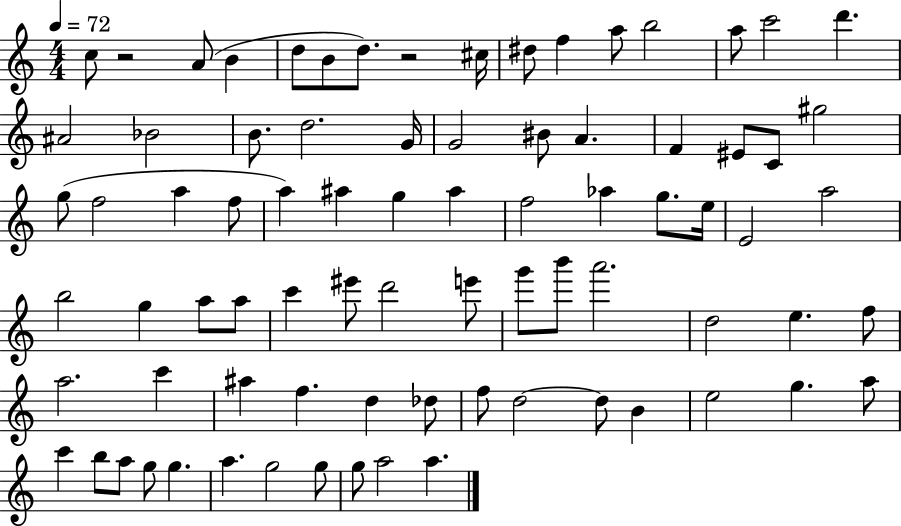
X:1
T:
M:4/4
L:1/8
Q:1/4=72
K:C
c z4 (A B2 | d B d3/2) z4 ^c/2 | ^d f2 a b4 | a c'4 d'3 |
^A4 _B4 | B3/2 d6 G/2 | G4 ^B A3 | F2 ^E C ^g4 |
(g f4 a2 f | a2) ^a2 g2 ^a2 | f4 _a2 g3/2 e/2 | E4 a4 |
b4 g2 a a | c'2 ^e' d'4 =e' | g' b' a'6 | d4 e3 f |
a6 c'2 | ^a2 f3 d2 _d | f d4- d B2 | e4 g3 a |
c'2 b a g g3 | a3 g4 g | g a4 a3 |]